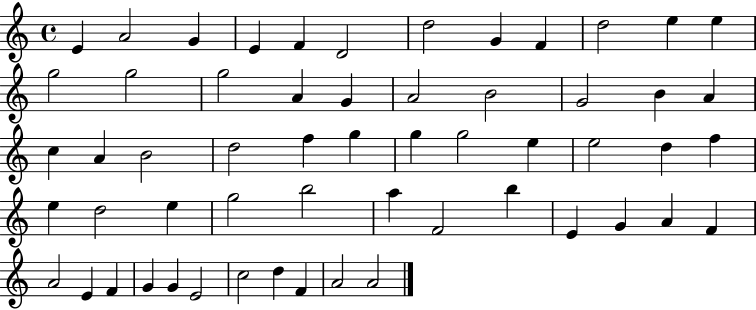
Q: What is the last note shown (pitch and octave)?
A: A4